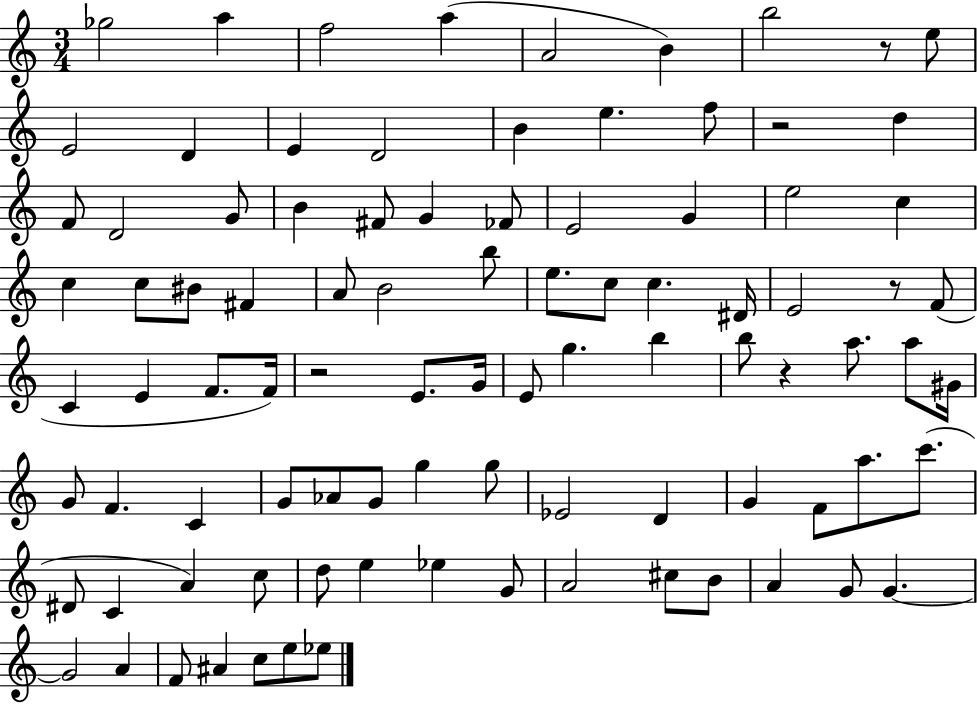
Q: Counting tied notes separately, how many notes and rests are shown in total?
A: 93